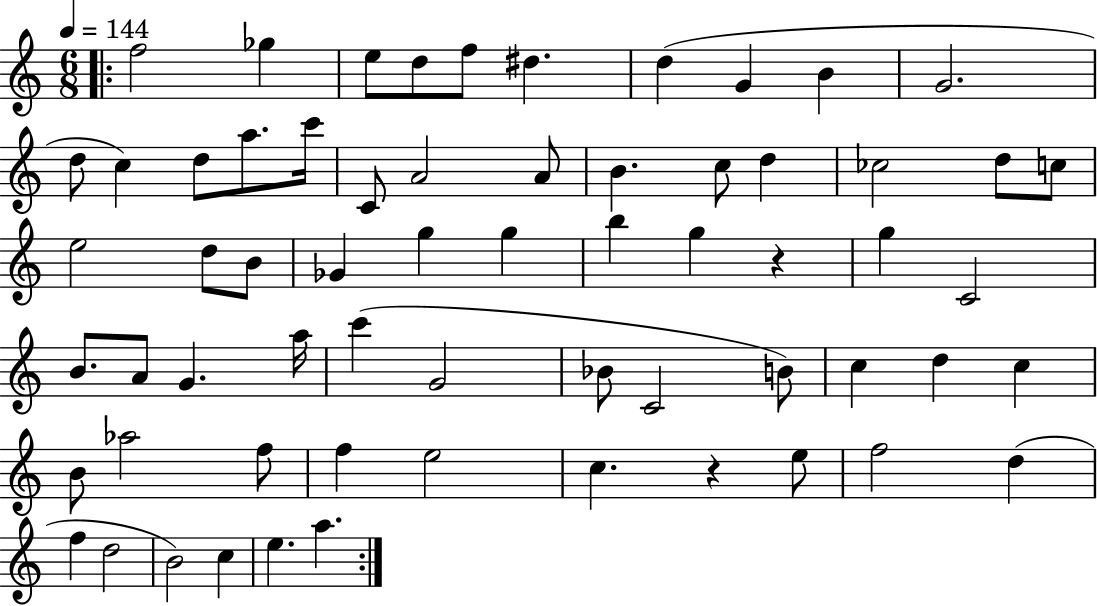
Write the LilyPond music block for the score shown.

{
  \clef treble
  \numericTimeSignature
  \time 6/8
  \key c \major
  \tempo 4 = 144
  \repeat volta 2 { \bar ".|:" f''2 ges''4 | e''8 d''8 f''8 dis''4. | d''4( g'4 b'4 | g'2. | \break d''8 c''4) d''8 a''8. c'''16 | c'8 a'2 a'8 | b'4. c''8 d''4 | ces''2 d''8 c''8 | \break e''2 d''8 b'8 | ges'4 g''4 g''4 | b''4 g''4 r4 | g''4 c'2 | \break b'8. a'8 g'4. a''16 | c'''4( g'2 | bes'8 c'2 b'8) | c''4 d''4 c''4 | \break b'8 aes''2 f''8 | f''4 e''2 | c''4. r4 e''8 | f''2 d''4( | \break f''4 d''2 | b'2) c''4 | e''4. a''4. | }
}